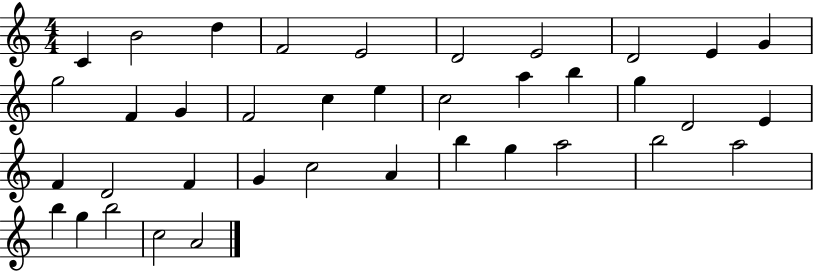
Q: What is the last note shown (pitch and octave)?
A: A4